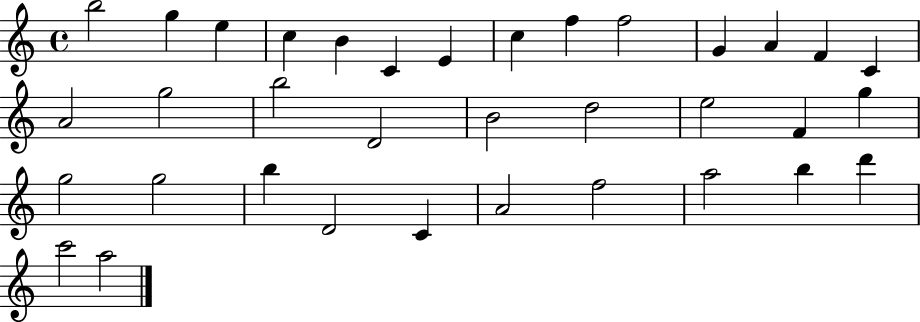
X:1
T:
M:C
L:1/8
K:C
b4 g2 e2 | c2 B2 C2 E2 | c2 f2 f4 | G2 A2 F2 C2 |
A4 g4 | b4 D4 | B4 d4 | e4 F2 g2 |
g4 g4 | b2 D4 C2 | A4 f4 | a4 b2 d'2 |
c'4 a4 |]